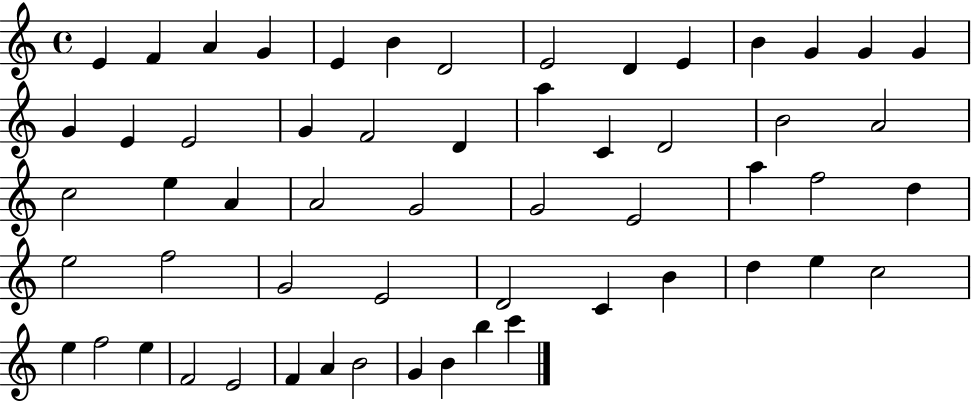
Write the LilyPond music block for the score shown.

{
  \clef treble
  \time 4/4
  \defaultTimeSignature
  \key c \major
  e'4 f'4 a'4 g'4 | e'4 b'4 d'2 | e'2 d'4 e'4 | b'4 g'4 g'4 g'4 | \break g'4 e'4 e'2 | g'4 f'2 d'4 | a''4 c'4 d'2 | b'2 a'2 | \break c''2 e''4 a'4 | a'2 g'2 | g'2 e'2 | a''4 f''2 d''4 | \break e''2 f''2 | g'2 e'2 | d'2 c'4 b'4 | d''4 e''4 c''2 | \break e''4 f''2 e''4 | f'2 e'2 | f'4 a'4 b'2 | g'4 b'4 b''4 c'''4 | \break \bar "|."
}